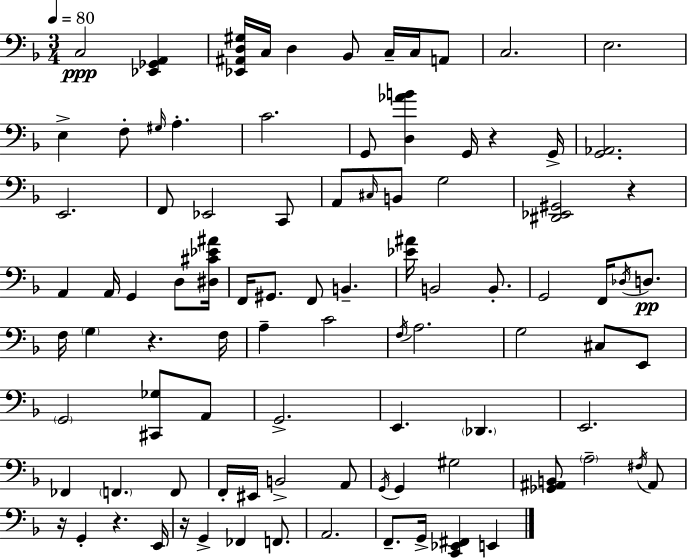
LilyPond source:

{
  \clef bass
  \numericTimeSignature
  \time 3/4
  \key f \major
  \tempo 4 = 80
  c2\ppp <ees, ges, a,>4 | <ees, ais, d gis>16 c16 d4 bes,8 c16-- c16 a,8 | c2. | e2. | \break e4-> f8-. \grace { gis16 } a4.-. | c'2. | g,8 <d aes' b'>4 g,16 r4 g,16-> | <g, aes,>2. | \break e,2. | f,8 ees,2 c,8 | a,8 \grace { cis16 } b,8 g2 | <dis, ees, gis,>2 r4 | \break a,4 a,16 g,4 d8 <dis cis' ees' ais'>16 | f,16 gis,8. f,8 b,4.-- | <ees' ais'>16 b,2 b,8.-. | g,2 f,16 \acciaccatura { des16 }\pp d8. | \break f16 \parenthesize g4 r4. f16 | a4-- c'2 | \acciaccatura { f16 } a2. | g2 cis8 e,8 | \break \parenthesize g,2 <cis, ges>8 a,8 | g,2.-> | e,4. \parenthesize des,4. | e,2. | \break fes,4 \parenthesize f,4. f,8 | f,16-. eis,16 b,2-> a,8 | \acciaccatura { g,16 } g,4 gis2 | <ges, ais, b,>8 \parenthesize a2-- \acciaccatura { fis16 } ais,8 | \break r16 g,4-. r4. e,16 | r16 g,4-> fes,4 f,8. | a,2. | f,8.-- g,16-> <c, ees, fis,>4 e,4 | \break \bar "|."
}